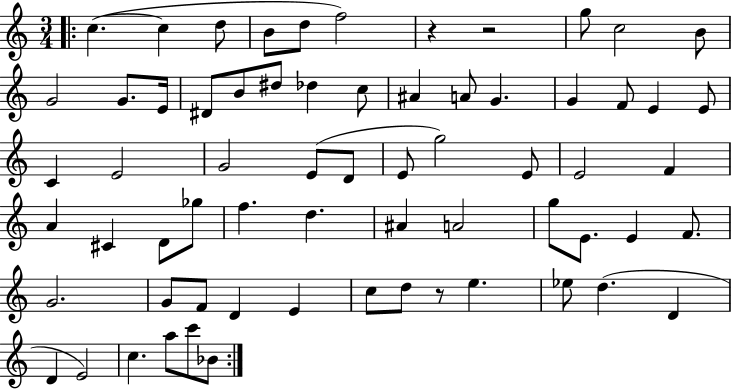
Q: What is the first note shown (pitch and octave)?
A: C5